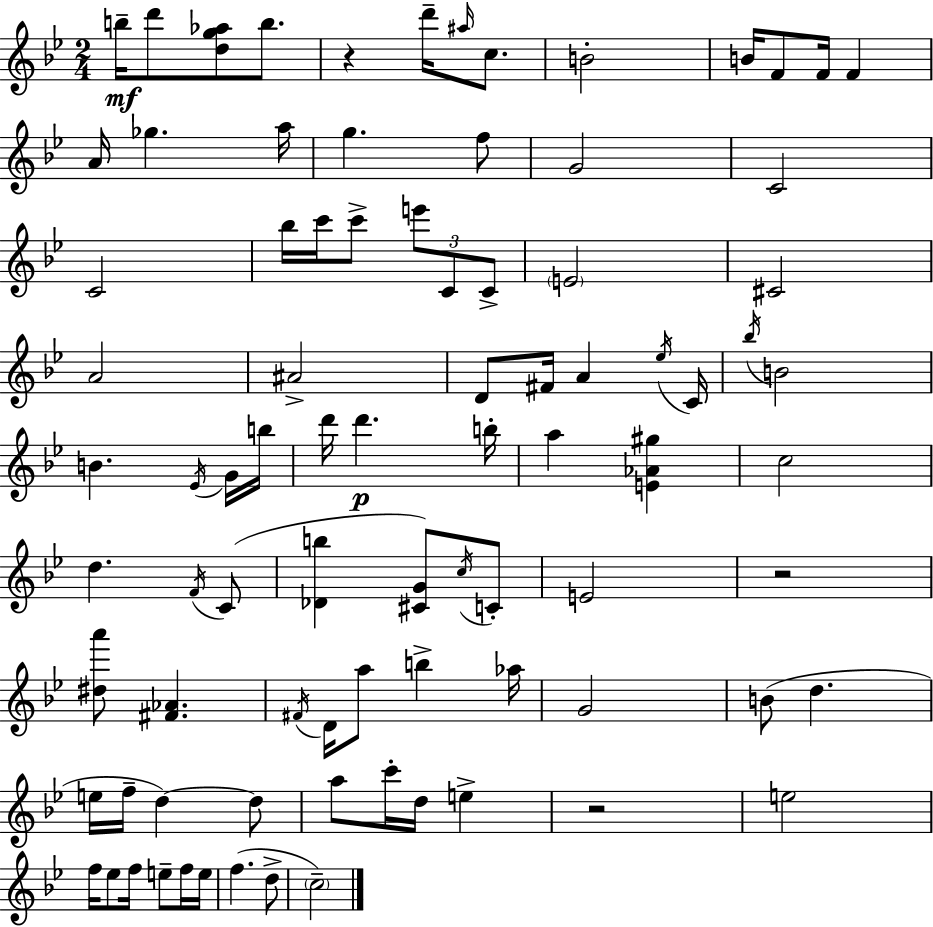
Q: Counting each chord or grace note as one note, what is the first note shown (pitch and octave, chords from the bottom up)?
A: B5